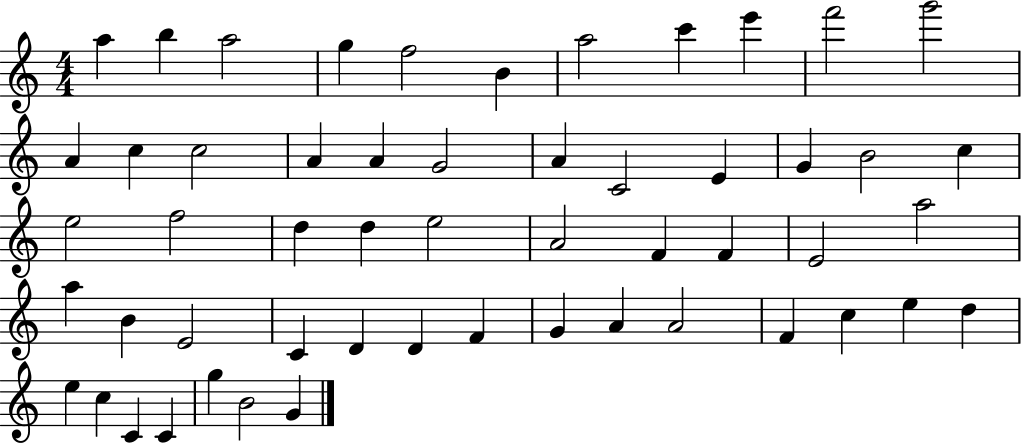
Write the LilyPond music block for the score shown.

{
  \clef treble
  \numericTimeSignature
  \time 4/4
  \key c \major
  a''4 b''4 a''2 | g''4 f''2 b'4 | a''2 c'''4 e'''4 | f'''2 g'''2 | \break a'4 c''4 c''2 | a'4 a'4 g'2 | a'4 c'2 e'4 | g'4 b'2 c''4 | \break e''2 f''2 | d''4 d''4 e''2 | a'2 f'4 f'4 | e'2 a''2 | \break a''4 b'4 e'2 | c'4 d'4 d'4 f'4 | g'4 a'4 a'2 | f'4 c''4 e''4 d''4 | \break e''4 c''4 c'4 c'4 | g''4 b'2 g'4 | \bar "|."
}